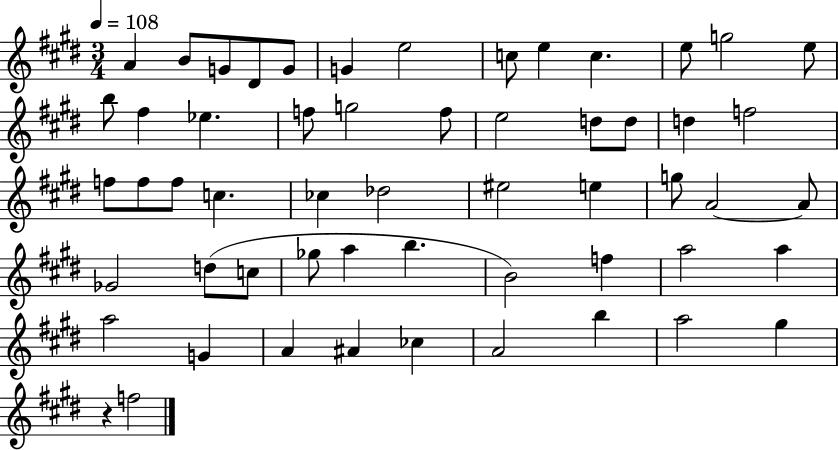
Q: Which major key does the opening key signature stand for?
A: E major